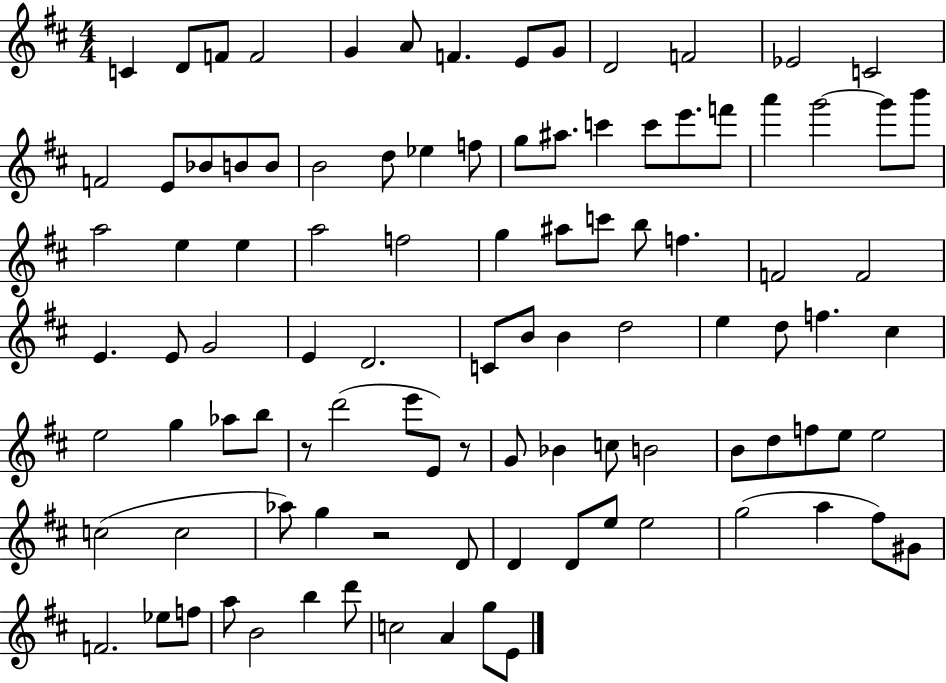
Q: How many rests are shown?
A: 3